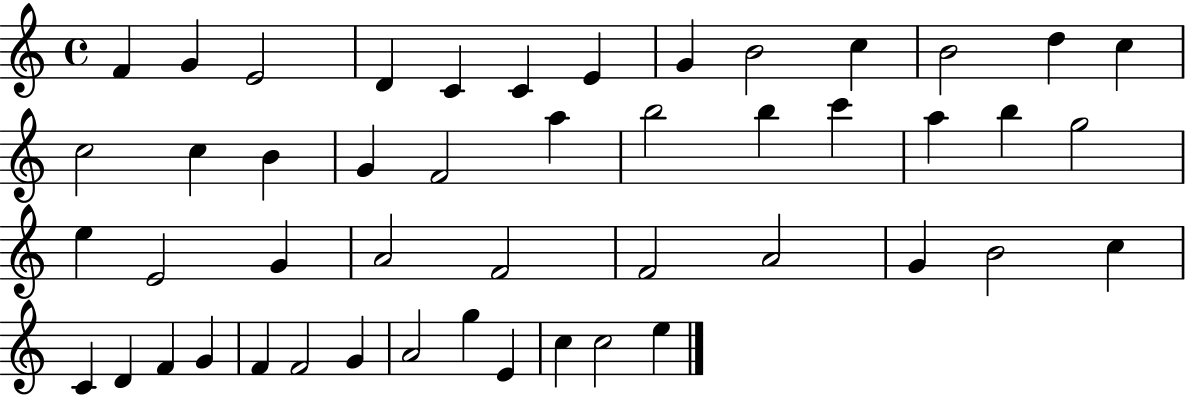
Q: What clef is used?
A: treble